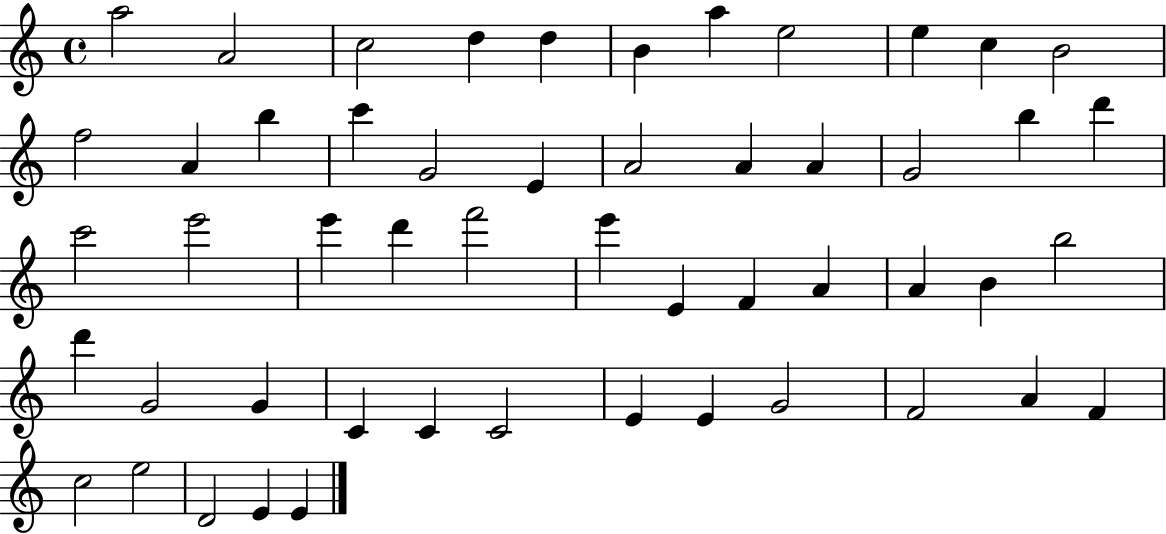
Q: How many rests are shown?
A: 0